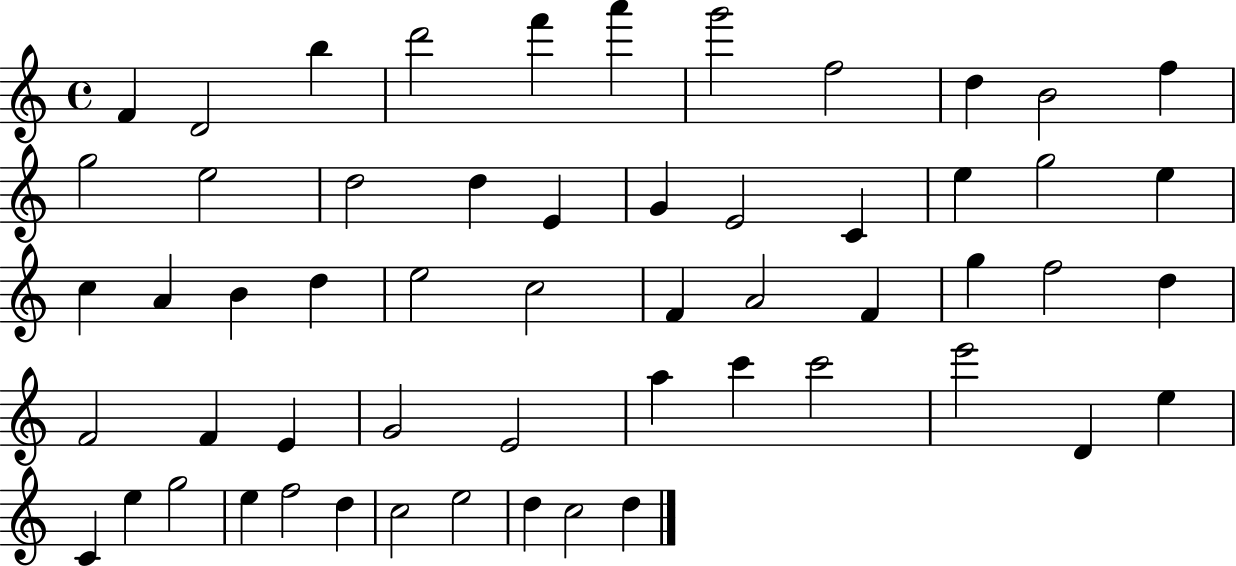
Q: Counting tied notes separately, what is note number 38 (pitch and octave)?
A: G4